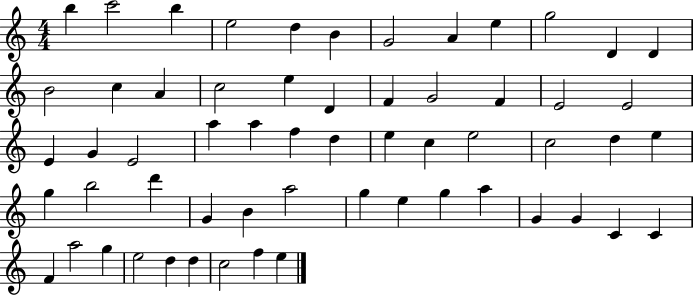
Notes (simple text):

B5/q C6/h B5/q E5/h D5/q B4/q G4/h A4/q E5/q G5/h D4/q D4/q B4/h C5/q A4/q C5/h E5/q D4/q F4/q G4/h F4/q E4/h E4/h E4/q G4/q E4/h A5/q A5/q F5/q D5/q E5/q C5/q E5/h C5/h D5/q E5/q G5/q B5/h D6/q G4/q B4/q A5/h G5/q E5/q G5/q A5/q G4/q G4/q C4/q C4/q F4/q A5/h G5/q E5/h D5/q D5/q C5/h F5/q E5/q